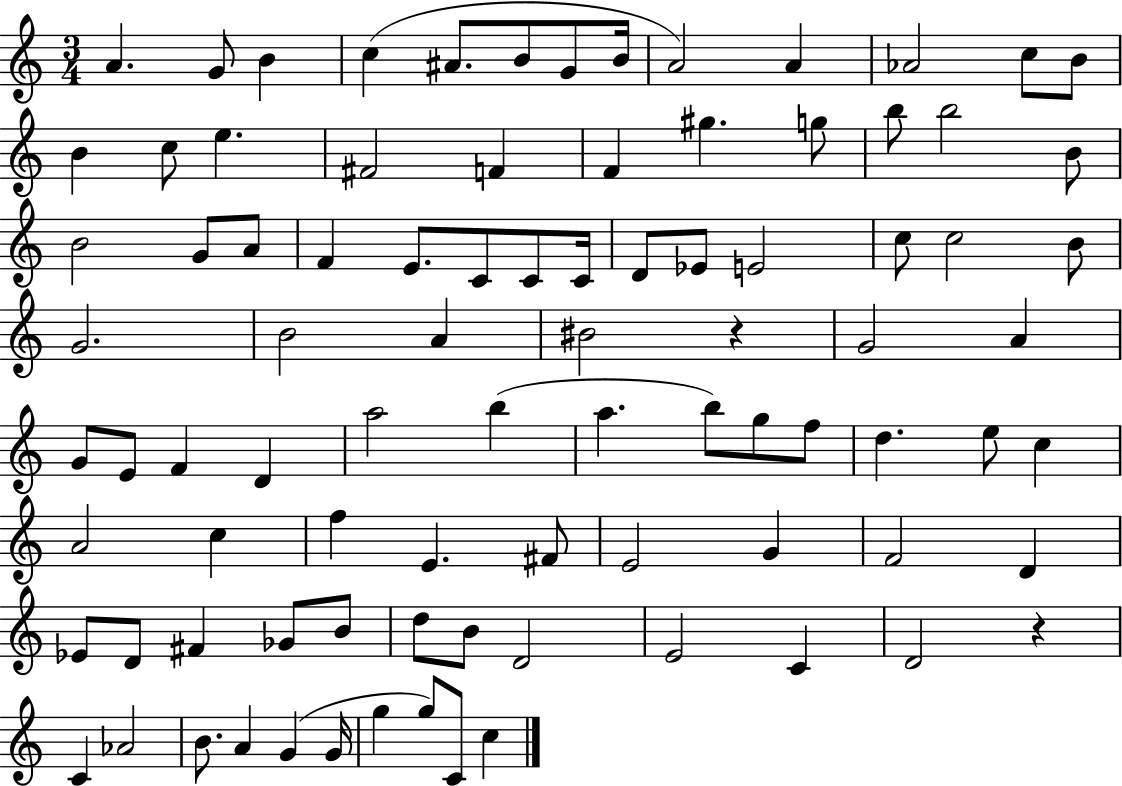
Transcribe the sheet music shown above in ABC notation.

X:1
T:
M:3/4
L:1/8
K:C
A3 G B2 | (c2 ^A3/2 B G B/2 | A4) A2 | _A4 c B |
B2 c e3 | ^F4 =F2 | F2 ^g3 =g | b b4 B |
B4 G A | F2 E3/2 C C C/2 | D _E =E4 | c c4 B |
G6 | B4 A2 | ^B4 z2 | G4 A2 |
G E F2 D2 | a4 (b2 | a3 b) g f | d3 e c2 |
A4 c2 | f2 E3 ^F | E4 G2 | F4 D2 |
_E D ^F2 _G B | d B D4 | E4 C2 | D4 z2 |
C2 _A4 | B3/2 A2 (G2 G/2 | g2 g) C c2 |]